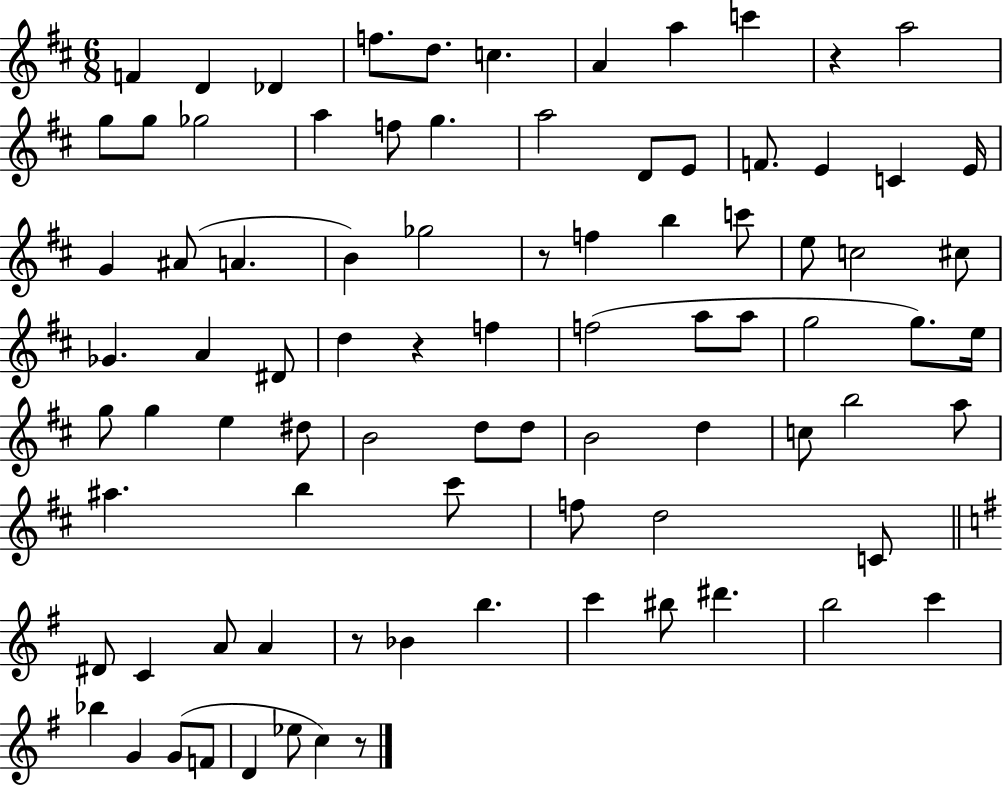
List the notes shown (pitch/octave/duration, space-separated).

F4/q D4/q Db4/q F5/e. D5/e. C5/q. A4/q A5/q C6/q R/q A5/h G5/e G5/e Gb5/h A5/q F5/e G5/q. A5/h D4/e E4/e F4/e. E4/q C4/q E4/s G4/q A#4/e A4/q. B4/q Gb5/h R/e F5/q B5/q C6/e E5/e C5/h C#5/e Gb4/q. A4/q D#4/e D5/q R/q F5/q F5/h A5/e A5/e G5/h G5/e. E5/s G5/e G5/q E5/q D#5/e B4/h D5/e D5/e B4/h D5/q C5/e B5/h A5/e A#5/q. B5/q C#6/e F5/e D5/h C4/e D#4/e C4/q A4/e A4/q R/e Bb4/q B5/q. C6/q B#5/e D#6/q. B5/h C6/q Bb5/q G4/q G4/e F4/e D4/q Eb5/e C5/q R/e